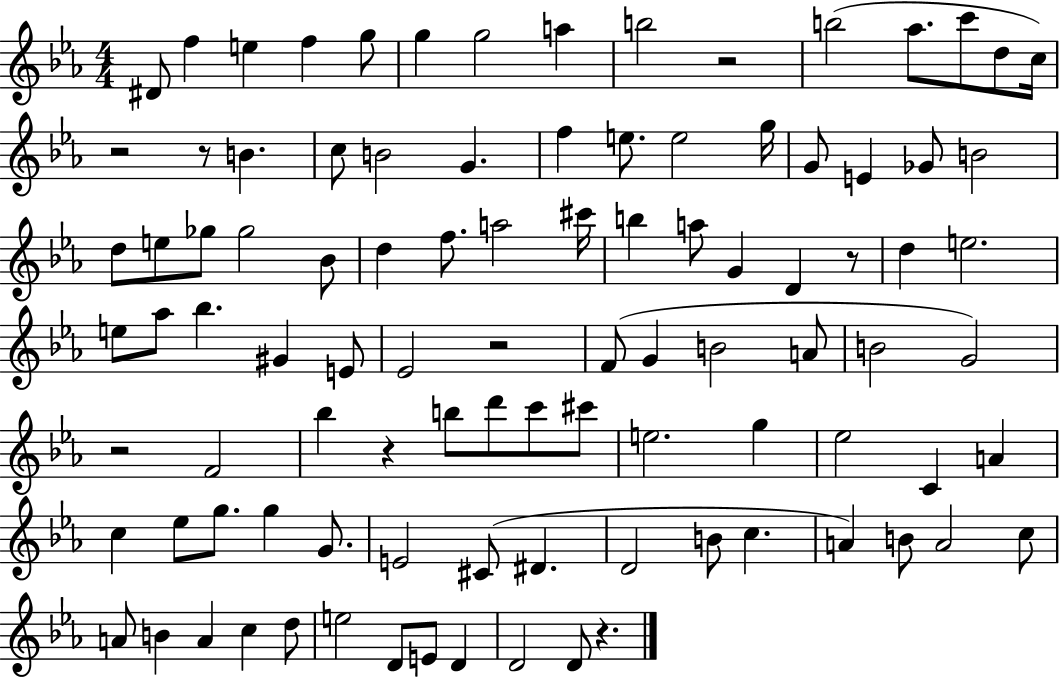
{
  \clef treble
  \numericTimeSignature
  \time 4/4
  \key ees \major
  dis'8 f''4 e''4 f''4 g''8 | g''4 g''2 a''4 | b''2 r2 | b''2( aes''8. c'''8 d''8 c''16) | \break r2 r8 b'4. | c''8 b'2 g'4. | f''4 e''8. e''2 g''16 | g'8 e'4 ges'8 b'2 | \break d''8 e''8 ges''8 ges''2 bes'8 | d''4 f''8. a''2 cis'''16 | b''4 a''8 g'4 d'4 r8 | d''4 e''2. | \break e''8 aes''8 bes''4. gis'4 e'8 | ees'2 r2 | f'8( g'4 b'2 a'8 | b'2 g'2) | \break r2 f'2 | bes''4 r4 b''8 d'''8 c'''8 cis'''8 | e''2. g''4 | ees''2 c'4 a'4 | \break c''4 ees''8 g''8. g''4 g'8. | e'2 cis'8( dis'4. | d'2 b'8 c''4. | a'4) b'8 a'2 c''8 | \break a'8 b'4 a'4 c''4 d''8 | e''2 d'8 e'8 d'4 | d'2 d'8 r4. | \bar "|."
}